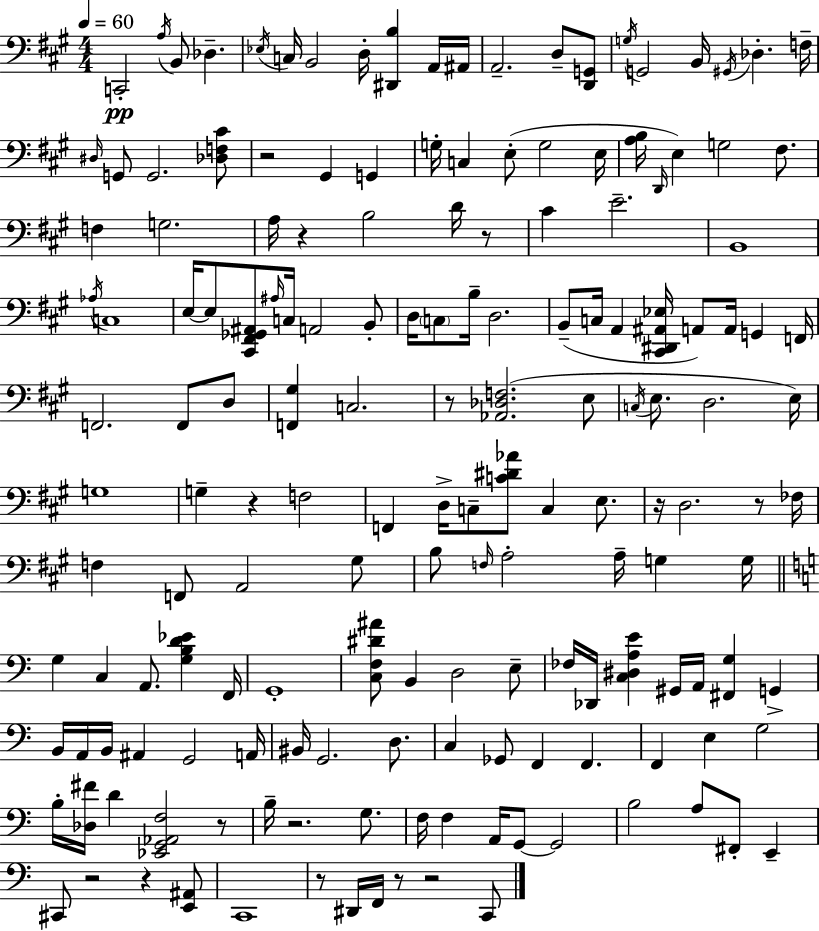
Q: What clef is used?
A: bass